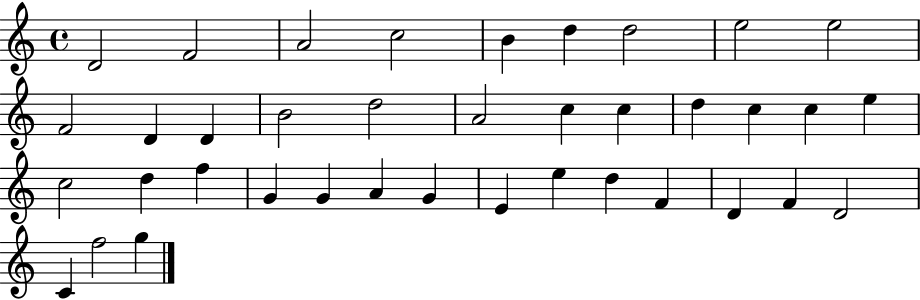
{
  \clef treble
  \time 4/4
  \defaultTimeSignature
  \key c \major
  d'2 f'2 | a'2 c''2 | b'4 d''4 d''2 | e''2 e''2 | \break f'2 d'4 d'4 | b'2 d''2 | a'2 c''4 c''4 | d''4 c''4 c''4 e''4 | \break c''2 d''4 f''4 | g'4 g'4 a'4 g'4 | e'4 e''4 d''4 f'4 | d'4 f'4 d'2 | \break c'4 f''2 g''4 | \bar "|."
}